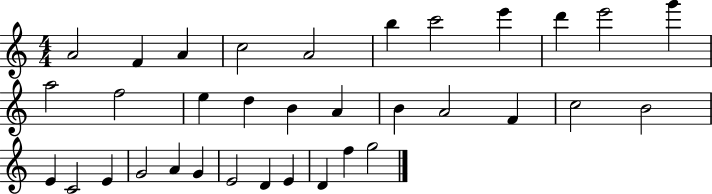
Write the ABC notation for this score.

X:1
T:
M:4/4
L:1/8
K:C
A4 F2 A2 | c4 A4 | b2 c'4 e'2 | d'2 e'4 g'2 |
a4 f4 | e2 d2 B2 A2 | B2 A4 F2 | c4 B4 |
E2 C4 E2 | G4 A2 G2 | E4 D2 E2 | D2 f2 g4 |]